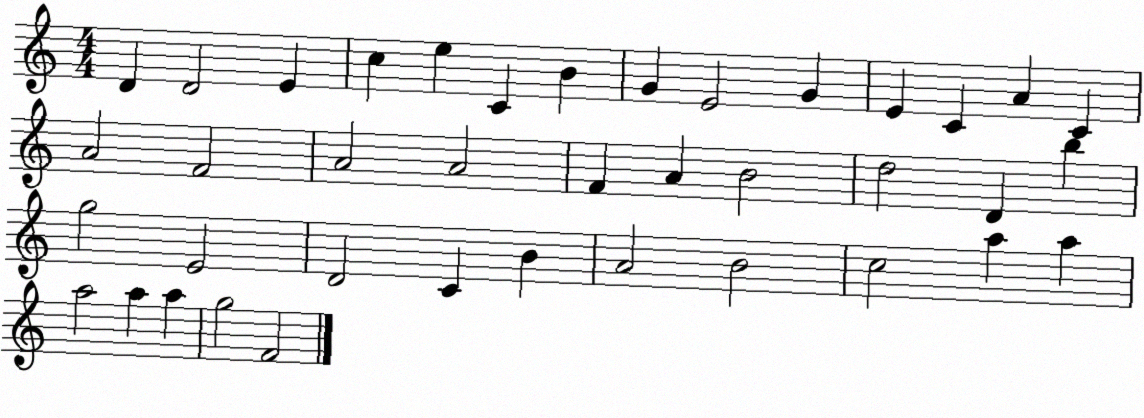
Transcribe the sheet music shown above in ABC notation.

X:1
T:
M:4/4
L:1/8
K:C
D2 D4 E2 | c2 e2 C2 B2 | G2 E4 G2 | E2 C2 A2 C2 |
A4 F4 | A4 A4 | F2 A2 B4 | d4 D2 b2 |
g4 E4 | D4 C2 B2 | A4 B4 | c4 a2 a2 |
a4 a2 a2 | g4 F4 |]